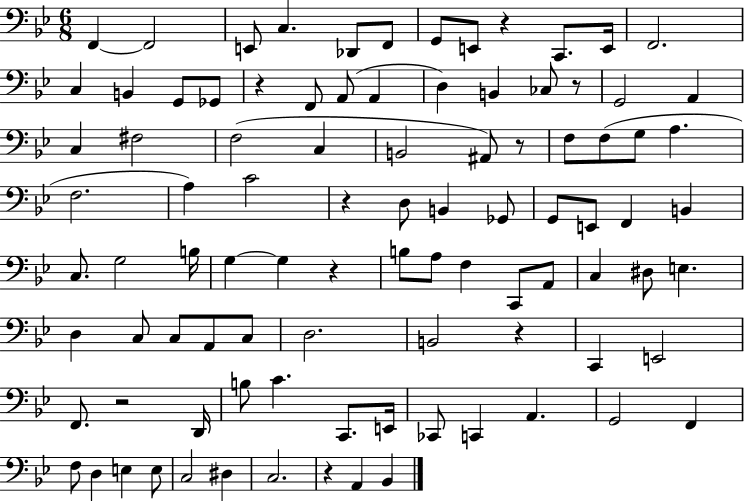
{
  \clef bass
  \numericTimeSignature
  \time 6/8
  \key bes \major
  f,4~ f,2 | e,8 c4. des,8 f,8 | g,8 e,8 r4 c,8. e,16 | f,2. | \break c4 b,4 g,8 ges,8 | r4 f,8 a,8( a,4 | d4) b,4 ces8 r8 | g,2 a,4 | \break c4 fis2 | f2( c4 | b,2 ais,8) r8 | f8 f8( g8 a4. | \break f2. | a4) c'2 | r4 d8 b,4 ges,8 | g,8 e,8 f,4 b,4 | \break c8. g2 b16 | g4~ g4 r4 | b8 a8 f4 c,8 a,8 | c4 dis8 e4. | \break d4 c8 c8 a,8 c8 | d2. | b,2 r4 | c,4 e,2 | \break f,8. r2 d,16 | b8 c'4. c,8. e,16 | ces,8 c,4 a,4. | g,2 f,4 | \break f8 d4 e4 e8 | c2 dis4 | c2. | r4 a,4 bes,4 | \break \bar "|."
}